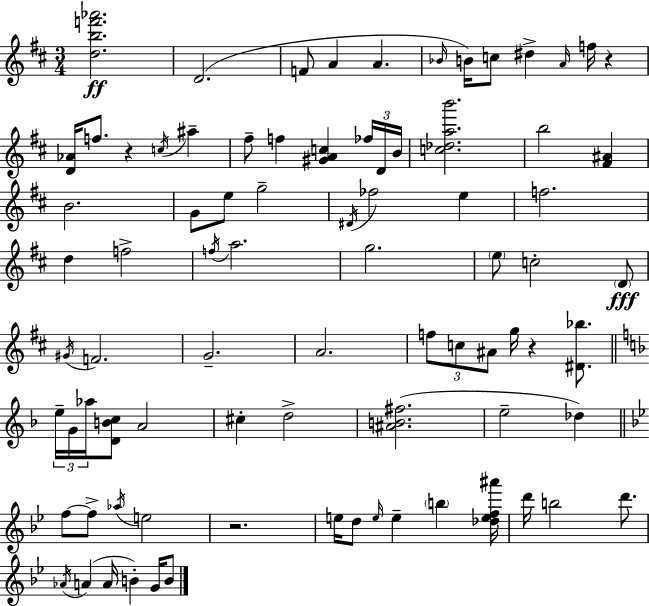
X:1
T:
M:3/4
L:1/8
K:D
!ff![db=f'_a']6 | (D6 | =F A2 A3 | {_B/2} =B/2) =c !accent!^d2 {A/2} =f/2 z2 |
[D_A]/2 =f3/2 z2 {/=c/2} !tenuto!^a2 | !tenuto!f =f2 [^GA=c]2 (3_f/2 D/2 B/2 | [=c_dab']6 | b4 [F^A]2 |
B6 | G e !tenuto!g4 | {/^D/2} _f4 e2 | =f6 |
d2 !accent!=f4 | {/=f/2} a6 | g6 | e .=c4 !fff!D |
{/^G/2} =F6 | !tenuto!G6 | A6 | (3=f =c ^A g/2 z2 [^D_b]3/2 ||
K:F
(3!tenuto!e/2 G/2 _a/2 [D=Bc] =A4 | .^c2 !accent!d4 | ([^A=B^f]6 | !tenuto!e4 _d2) ||
K:Bb
f- !accent!f {/_a/2} =e4 | z6 | =e/2 d {=e/2} !tenuto!=e2 =b2 [_d=ef^a']/2 | d'/2 =b4 d'3/2 |
{/_A/2} (=A2 =A/2 .=B2) G/2 =B |]